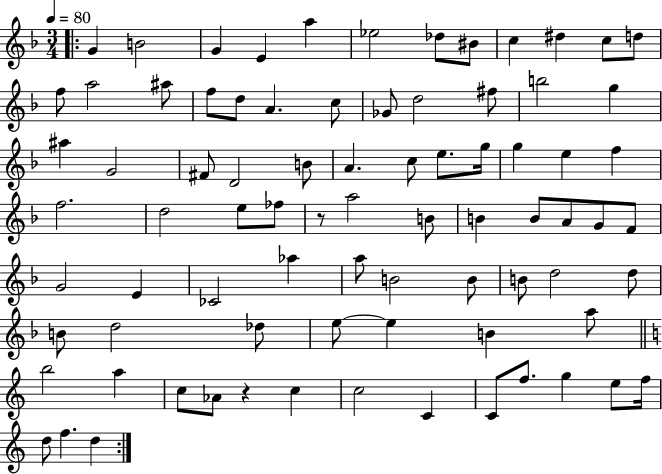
X:1
T:
M:3/4
L:1/8
Q:1/4=80
K:F
|: G2 =B4 | G2 E2 a2 | _e4 _d ^B | c2 ^d2 c =d |
f a4 ^a | f d A3 c | _G d4 ^f | =b4 g2 |
^a2 G4 | ^F D4 =B | A3 c e3/2 g/2 | g2 e2 f2 |
f6 | d4 e _f | z a4 =B | =B2 =B A G F |
G4 E2 | _C4 _a2 | a =B4 =B | =B d4 d |
=B d4 _d | e- e2 =B2 a ||
K:Am
b4 a2 | c _A z2 c2 | c4 C2 | C f3/2 g2 e f/2 |
d f3 d2 :|